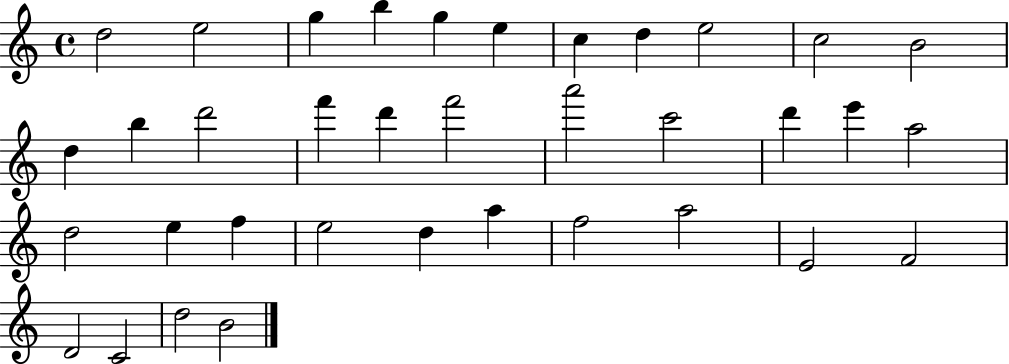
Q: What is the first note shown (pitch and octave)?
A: D5